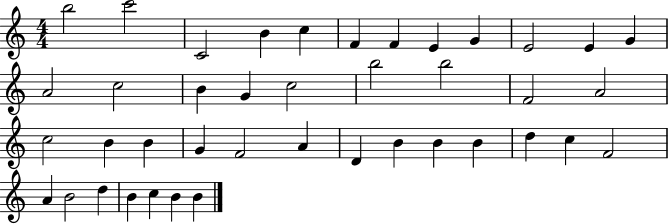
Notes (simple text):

B5/h C6/h C4/h B4/q C5/q F4/q F4/q E4/q G4/q E4/h E4/q G4/q A4/h C5/h B4/q G4/q C5/h B5/h B5/h F4/h A4/h C5/h B4/q B4/q G4/q F4/h A4/q D4/q B4/q B4/q B4/q D5/q C5/q F4/h A4/q B4/h D5/q B4/q C5/q B4/q B4/q